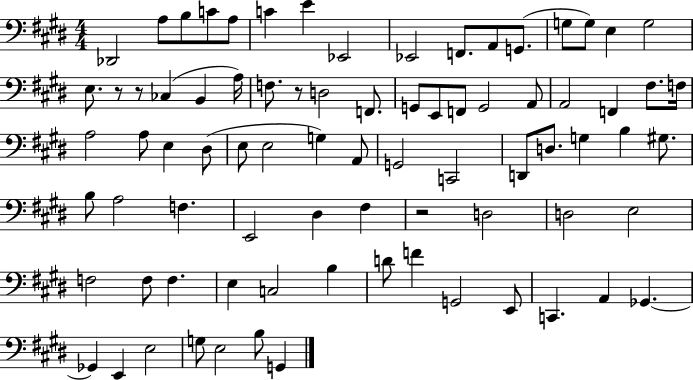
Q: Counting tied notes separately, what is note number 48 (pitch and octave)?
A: B3